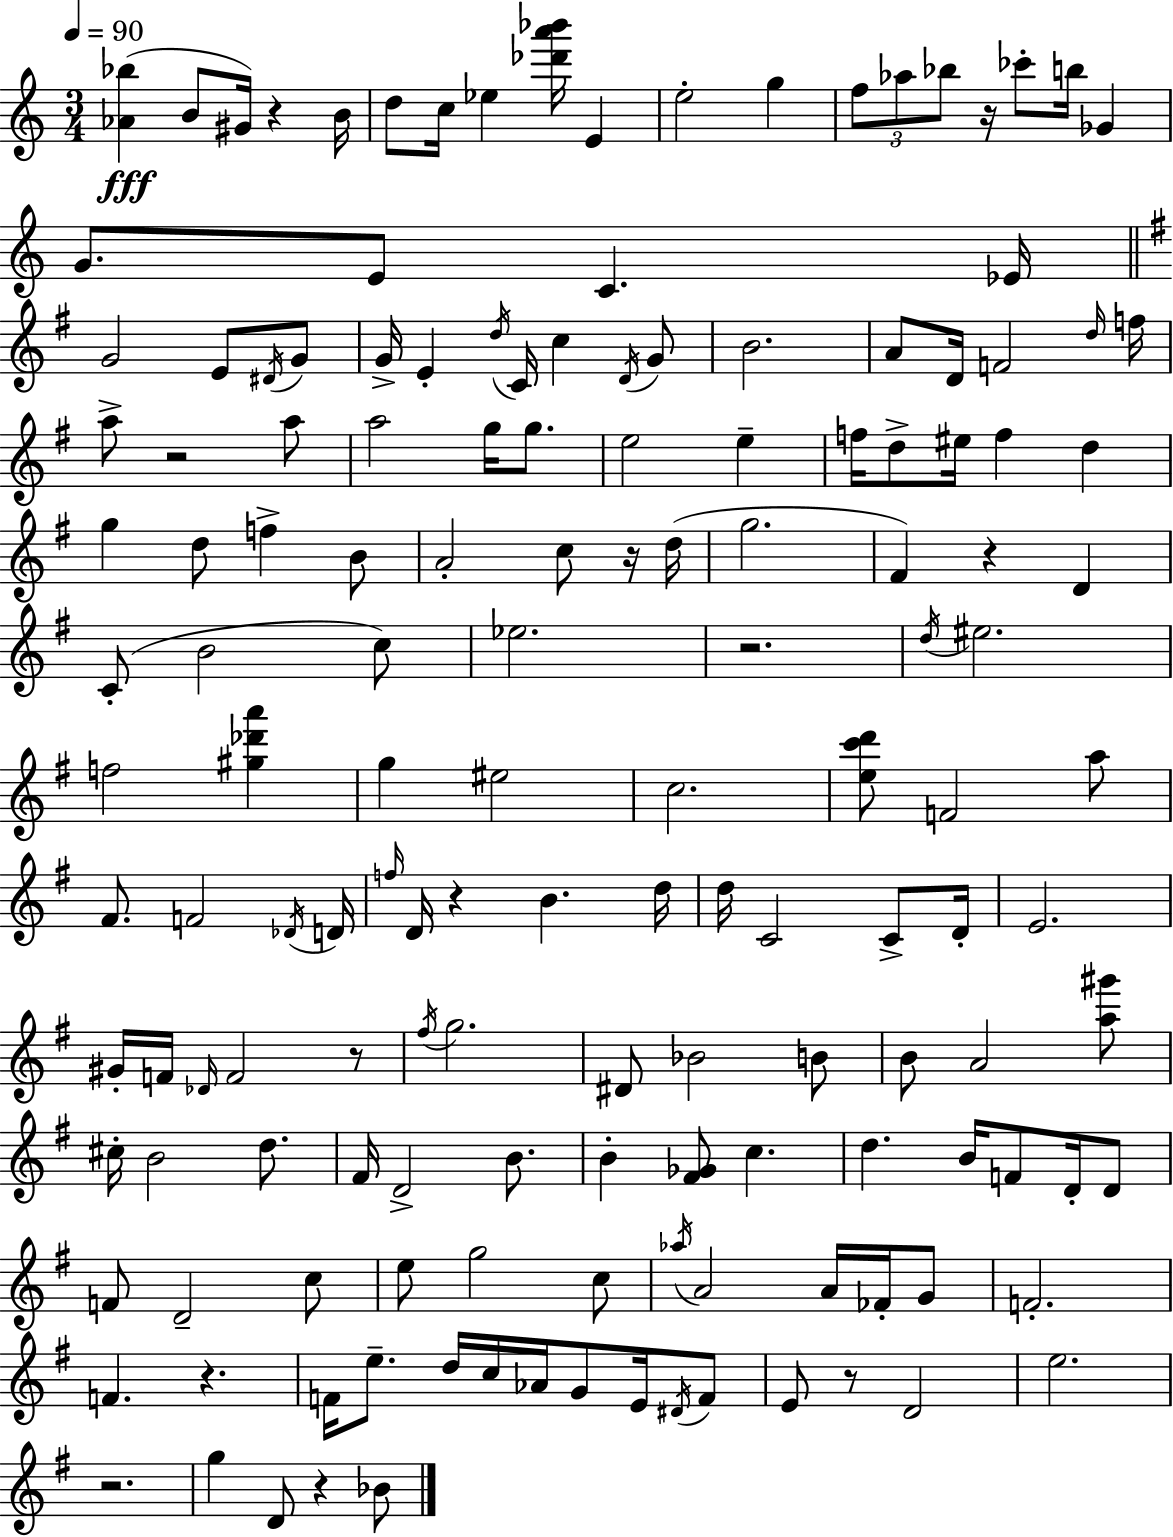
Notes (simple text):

[Ab4,Bb5]/q B4/e G#4/s R/q B4/s D5/e C5/s Eb5/q [Db6,A6,Bb6]/s E4/q E5/h G5/q 3(F5/e Ab5/e Bb5/e) R/s Cb6/e B5/s Gb4/q G4/e. E4/e C4/q. Eb4/s G4/h E4/e {D#4/s} G4/e G4/s E4/q {D5/s} C4/s C5/q {D4/s} G4/e B4/h. A4/e D4/s F4/h {D5/s} F5/s A5/e R/h A5/e A5/h G5/s G5/e. E5/h E5/q F5/s D5/e E#5/s F5/q D5/q G5/q D5/e F5/q B4/e A4/h C5/e R/s D5/s G5/h. F#4/q R/q D4/q C4/e B4/h C5/e Eb5/h. R/h. {D5/s} E#5/h. F5/h [G#5,Db6,A6]/q G5/q E#5/h C5/h. [E5,C6,D6]/e F4/h A5/e F#4/e. F4/h {Db4/s} D4/s {F5/s} D4/s R/q B4/q. D5/s D5/s C4/h C4/e D4/s E4/h. G#4/s F4/s {Db4/s} F4/h R/e {F#5/s} G5/h. D#4/e Bb4/h B4/e B4/e A4/h [A5,G#6]/e C#5/s B4/h D5/e. F#4/s D4/h B4/e. B4/q [F#4,Gb4]/e C5/q. D5/q. B4/s F4/e D4/s D4/e F4/e D4/h C5/e E5/e G5/h C5/e {Ab5/s} A4/h A4/s Fb4/s G4/e F4/h. F4/q. R/q. F4/s E5/e. D5/s C5/s Ab4/s G4/e E4/s {D#4/s} F4/e E4/e R/e D4/h E5/h. R/h. G5/q D4/e R/q Bb4/e